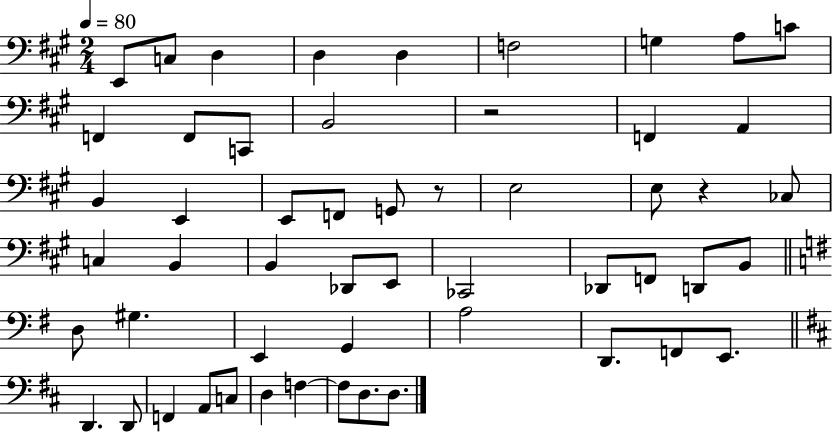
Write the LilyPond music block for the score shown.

{
  \clef bass
  \numericTimeSignature
  \time 2/4
  \key a \major
  \tempo 4 = 80
  e,8 c8 d4 | d4 d4 | f2 | g4 a8 c'8 | \break f,4 f,8 c,8 | b,2 | r2 | f,4 a,4 | \break b,4 e,4 | e,8 f,8 g,8 r8 | e2 | e8 r4 ces8 | \break c4 b,4 | b,4 des,8 e,8 | ces,2 | des,8 f,8 d,8 b,8 | \break \bar "||" \break \key g \major d8 gis4. | e,4 g,4 | a2 | d,8. f,8 e,8. | \break \bar "||" \break \key d \major d,4. d,8 | f,4 a,8 c8 | d4 f4~ | f8 d8. d8. | \break \bar "|."
}